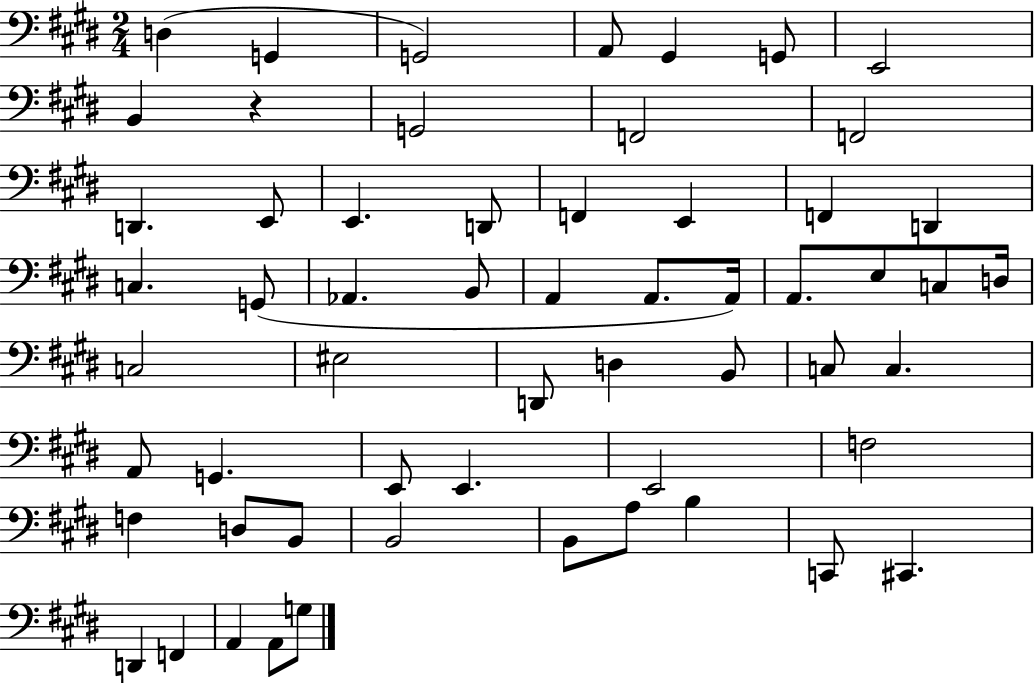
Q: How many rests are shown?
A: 1